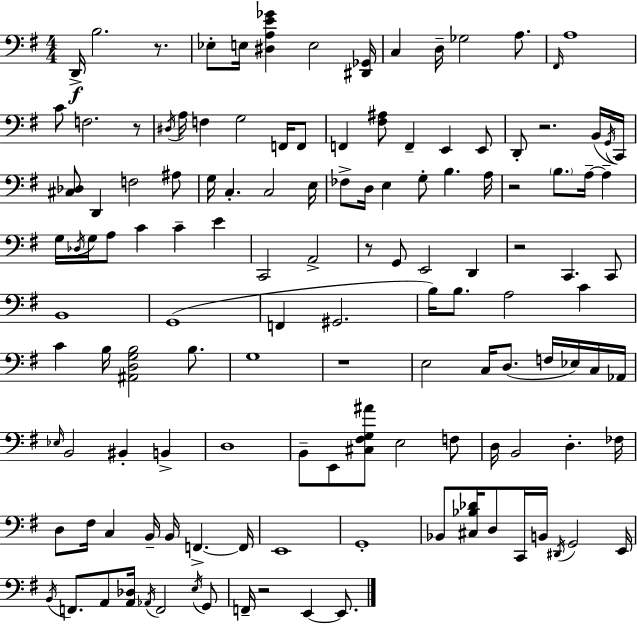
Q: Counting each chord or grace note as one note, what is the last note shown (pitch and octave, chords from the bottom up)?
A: E2